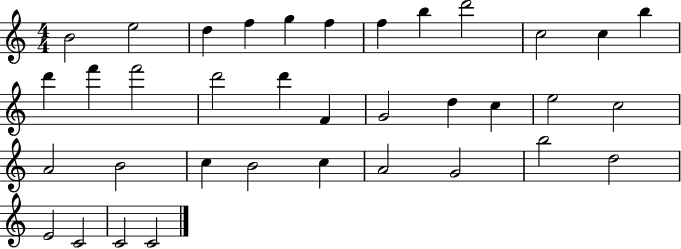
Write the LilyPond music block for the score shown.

{
  \clef treble
  \numericTimeSignature
  \time 4/4
  \key c \major
  b'2 e''2 | d''4 f''4 g''4 f''4 | f''4 b''4 d'''2 | c''2 c''4 b''4 | \break d'''4 f'''4 f'''2 | d'''2 d'''4 f'4 | g'2 d''4 c''4 | e''2 c''2 | \break a'2 b'2 | c''4 b'2 c''4 | a'2 g'2 | b''2 d''2 | \break e'2 c'2 | c'2 c'2 | \bar "|."
}